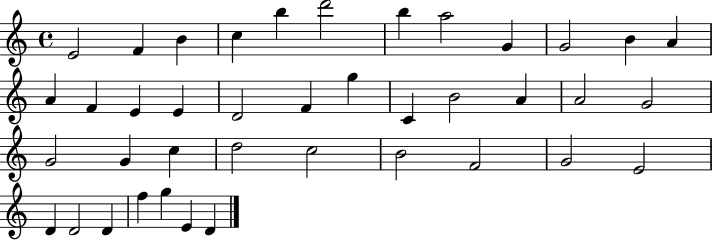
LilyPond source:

{
  \clef treble
  \time 4/4
  \defaultTimeSignature
  \key c \major
  e'2 f'4 b'4 | c''4 b''4 d'''2 | b''4 a''2 g'4 | g'2 b'4 a'4 | \break a'4 f'4 e'4 e'4 | d'2 f'4 g''4 | c'4 b'2 a'4 | a'2 g'2 | \break g'2 g'4 c''4 | d''2 c''2 | b'2 f'2 | g'2 e'2 | \break d'4 d'2 d'4 | f''4 g''4 e'4 d'4 | \bar "|."
}